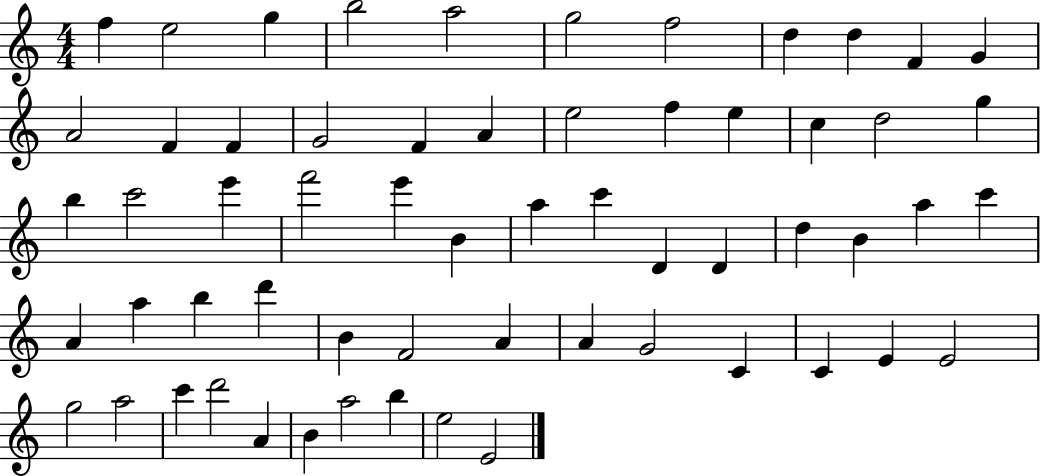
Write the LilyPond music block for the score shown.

{
  \clef treble
  \numericTimeSignature
  \time 4/4
  \key c \major
  f''4 e''2 g''4 | b''2 a''2 | g''2 f''2 | d''4 d''4 f'4 g'4 | \break a'2 f'4 f'4 | g'2 f'4 a'4 | e''2 f''4 e''4 | c''4 d''2 g''4 | \break b''4 c'''2 e'''4 | f'''2 e'''4 b'4 | a''4 c'''4 d'4 d'4 | d''4 b'4 a''4 c'''4 | \break a'4 a''4 b''4 d'''4 | b'4 f'2 a'4 | a'4 g'2 c'4 | c'4 e'4 e'2 | \break g''2 a''2 | c'''4 d'''2 a'4 | b'4 a''2 b''4 | e''2 e'2 | \break \bar "|."
}